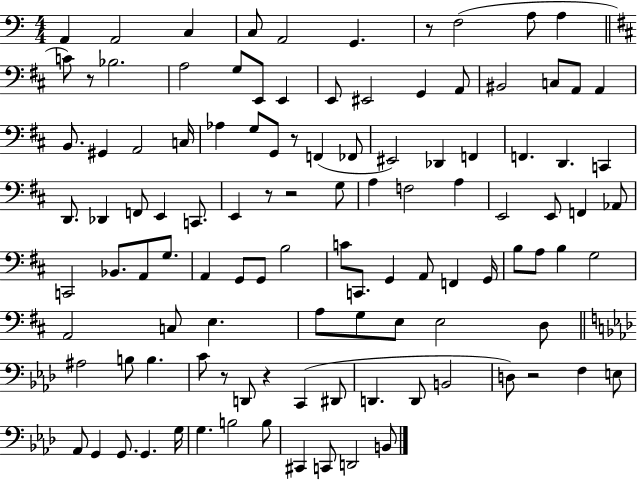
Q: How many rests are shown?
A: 8